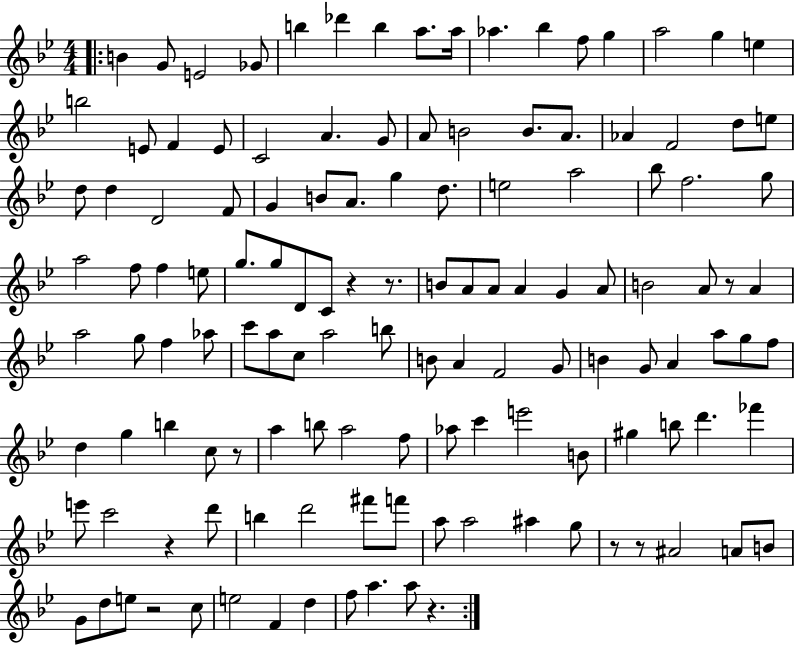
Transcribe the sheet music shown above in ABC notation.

X:1
T:
M:4/4
L:1/8
K:Bb
|: =B2 G =E4 _G | =b2 _d'2 =b2 a3/2 a/2 | _a3 b2 f g2 | a4 g2 =e2 |
=b4 =E F2 =E | C4 A3 G | A =B4 =B3/2 A3/2 | _A2 F4 d =e |
d d2 D4 F | G2 =B A3/2 g2 d3/2 | =e4 a4 | b f6 g |
a4 f f2 =e | g3/2 g D C z2 z3/2 | =B A A A2 G2 A | =B4 A z A2 |
a4 g f2 _a | c' a c a4 =b | =B A2 F4 G | =B2 G A2 a g f |
d2 g2 =b2 c z | a2 =b a4 f | _a c'2 =e'4 =B | ^g2 =b d'3 _f'2 |
=e' c'4 z2 d' | =b2 d'4 ^f' =f' | a a4 ^a2 g | z z ^A4 =A =B |
G d =e z4 c | =e4 F2 d2 | f a3 a z3 :|